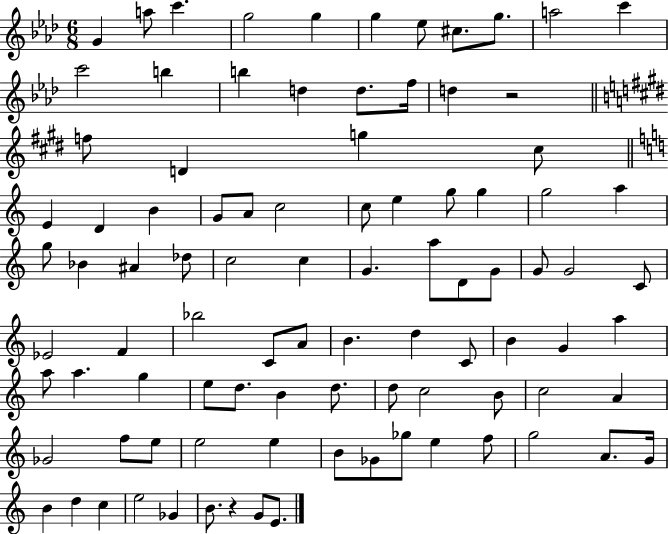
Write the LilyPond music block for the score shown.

{
  \clef treble
  \numericTimeSignature
  \time 6/8
  \key aes \major
  g'4 a''8 c'''4. | g''2 g''4 | g''4 ees''8 cis''8. g''8. | a''2 c'''4 | \break c'''2 b''4 | b''4 d''4 d''8. f''16 | d''4 r2 | \bar "||" \break \key e \major f''8 d'4 g''4 cis''8 | \bar "||" \break \key c \major e'4 d'4 b'4 | g'8 a'8 c''2 | c''8 e''4 g''8 g''4 | g''2 a''4 | \break g''8 bes'4 ais'4 des''8 | c''2 c''4 | g'4. a''8 d'8 g'8 | g'8 g'2 c'8 | \break ees'2 f'4 | bes''2 c'8 a'8 | b'4. d''4 c'8 | b'4 g'4 a''4 | \break a''8 a''4. g''4 | e''8 d''8. b'4 d''8. | d''8 c''2 b'8 | c''2 a'4 | \break ges'2 f''8 e''8 | e''2 e''4 | b'8 ges'8 ges''8 e''4 f''8 | g''2 a'8. g'16 | \break b'4 d''4 c''4 | e''2 ges'4 | b'8. r4 g'8 e'8. | \bar "|."
}